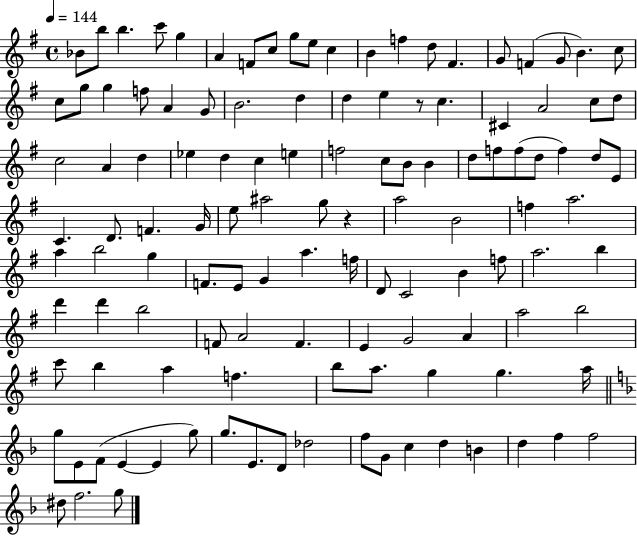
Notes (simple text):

Bb4/e B5/e B5/q. C6/e G5/q A4/q F4/e C5/e G5/e E5/e C5/q B4/q F5/q D5/e F#4/q. G4/e F4/q G4/e B4/q. C5/e C5/e G5/e G5/q F5/e A4/q G4/e B4/h. D5/q D5/q E5/q R/e C5/q. C#4/q A4/h C5/e D5/e C5/h A4/q D5/q Eb5/q D5/q C5/q E5/q F5/h C5/e B4/e B4/q D5/e F5/e F5/e D5/e F5/q D5/e E4/e C4/q. D4/e. F4/q. G4/s E5/e A#5/h G5/e R/q A5/h B4/h F5/q A5/h. A5/q B5/h G5/q F4/e. E4/e G4/q A5/q. F5/s D4/e C4/h B4/q F5/e A5/h. B5/q D6/q D6/q B5/h F4/e A4/h F4/q. E4/q G4/h A4/q A5/h B5/h C6/e B5/q A5/q F5/q. B5/e A5/e. G5/q G5/q. A5/s G5/e E4/e F4/e E4/q E4/q G5/e G5/e. E4/e. D4/e Db5/h F5/e G4/e C5/q D5/q B4/q D5/q F5/q F5/h D#5/e F5/h. G5/e